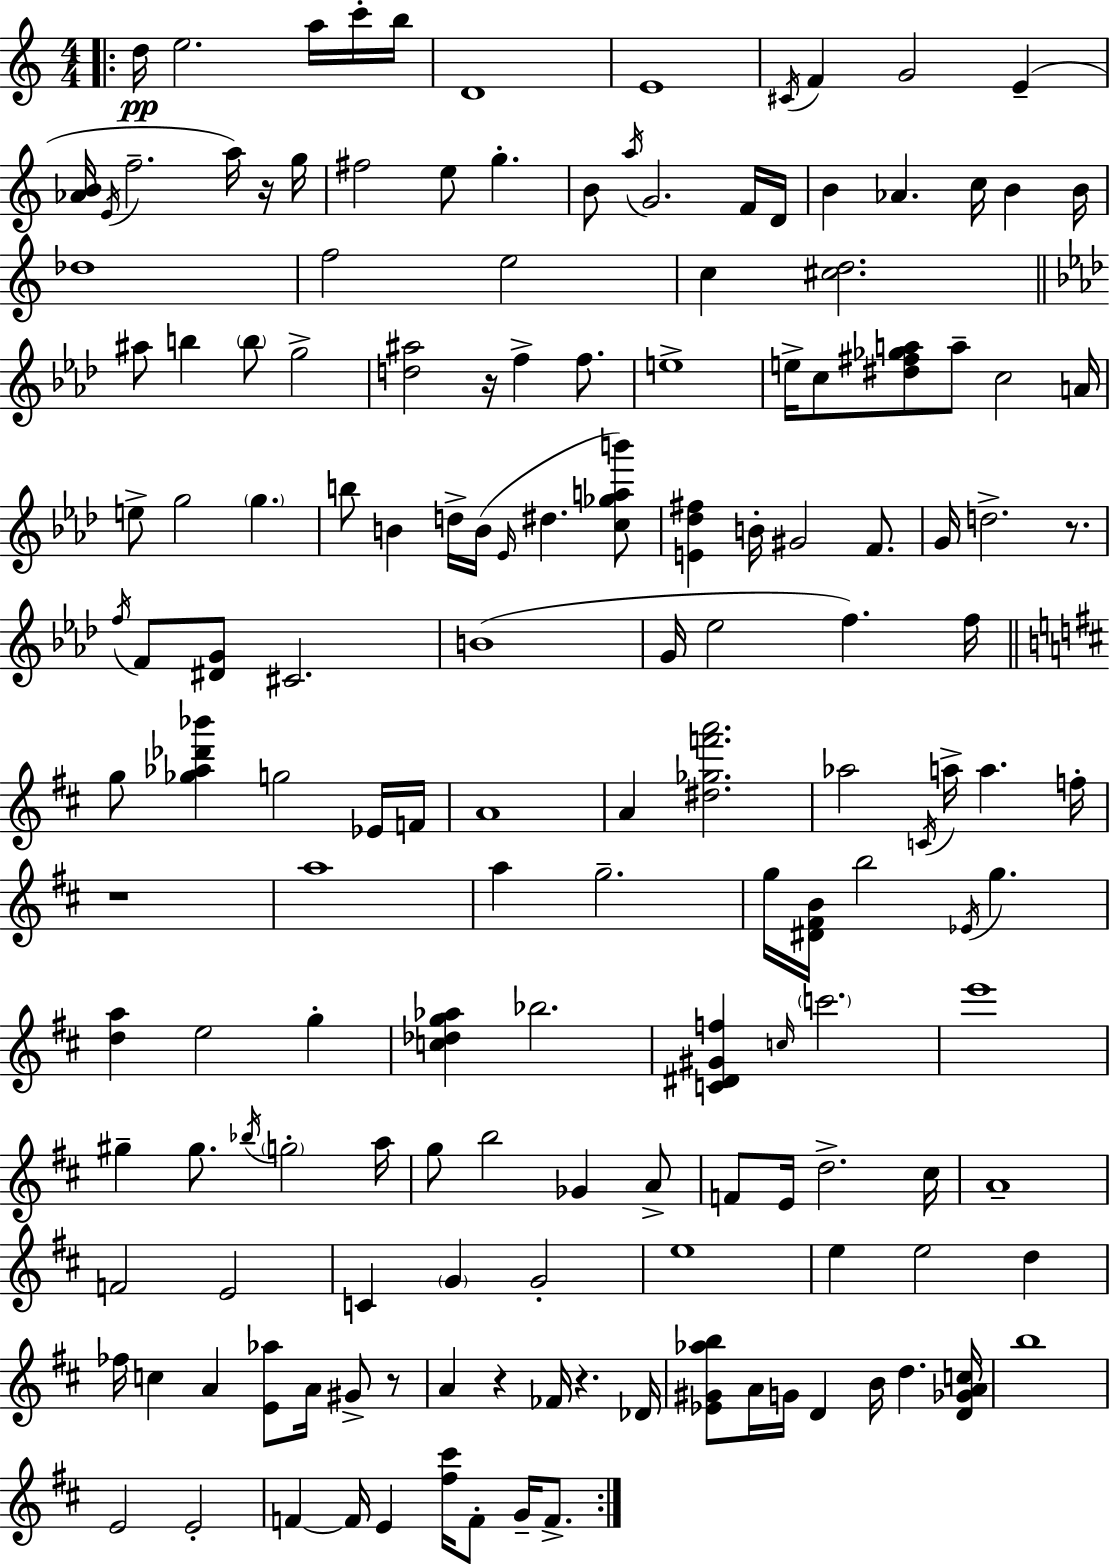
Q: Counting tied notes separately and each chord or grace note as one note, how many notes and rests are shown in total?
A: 159